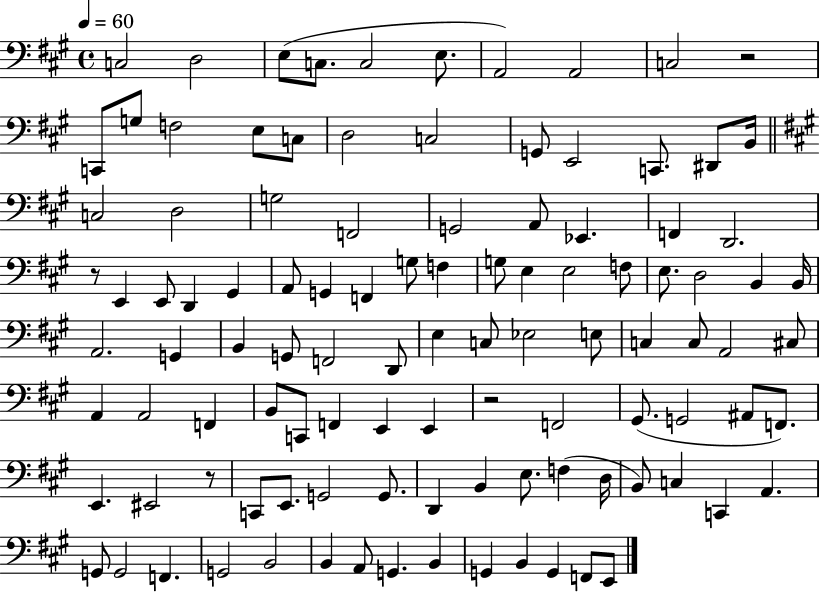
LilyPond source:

{
  \clef bass
  \time 4/4
  \defaultTimeSignature
  \key a \major
  \tempo 4 = 60
  c2 d2 | e8( c8. c2 e8. | a,2) a,2 | c2 r2 | \break c,8 g8 f2 e8 c8 | d2 c2 | g,8 e,2 c,8. dis,8 b,16 | \bar "||" \break \key a \major c2 d2 | g2 f,2 | g,2 a,8 ees,4. | f,4 d,2. | \break r8 e,4 e,8 d,4 gis,4 | a,8 g,4 f,4 g8 f4 | g8 e4 e2 f8 | e8. d2 b,4 b,16 | \break a,2. g,4 | b,4 g,8 f,2 d,8 | e4 c8 ees2 e8 | c4 c8 a,2 cis8 | \break a,4 a,2 f,4 | b,8 c,8 f,4 e,4 e,4 | r2 f,2 | gis,8.( g,2 ais,8 f,8.) | \break e,4. eis,2 r8 | c,8 e,8. g,2 g,8. | d,4 b,4 e8. f4( d16 | b,8) c4 c,4 a,4. | \break g,8 g,2 f,4. | g,2 b,2 | b,4 a,8 g,4. b,4 | g,4 b,4 g,4 f,8 e,8 | \break \bar "|."
}